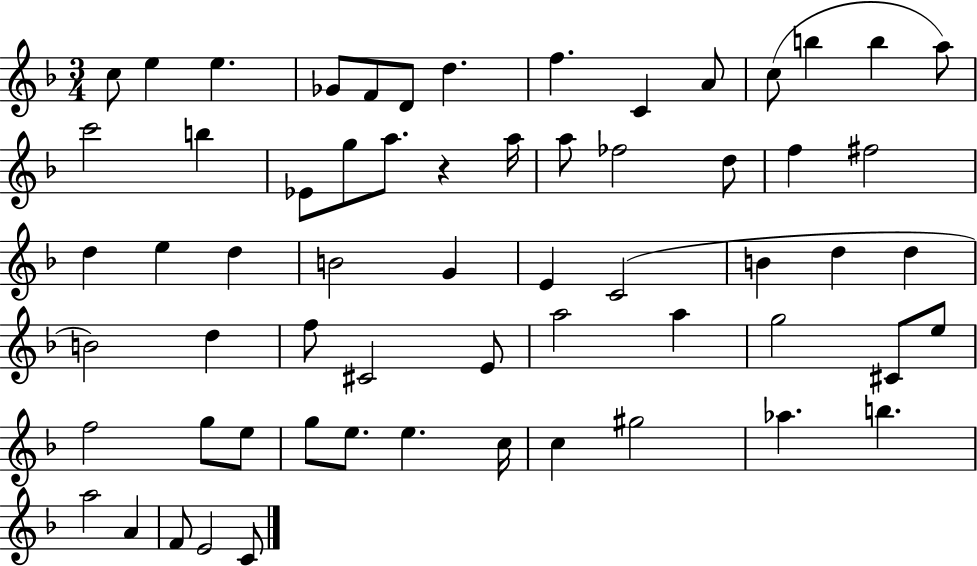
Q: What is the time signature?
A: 3/4